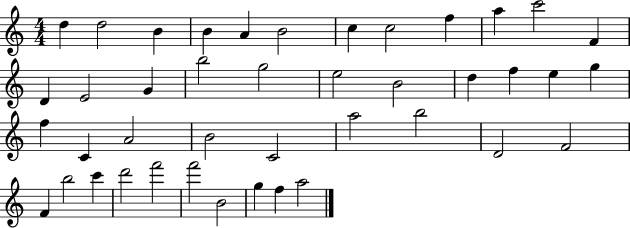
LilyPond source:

{
  \clef treble
  \numericTimeSignature
  \time 4/4
  \key c \major
  d''4 d''2 b'4 | b'4 a'4 b'2 | c''4 c''2 f''4 | a''4 c'''2 f'4 | \break d'4 e'2 g'4 | b''2 g''2 | e''2 b'2 | d''4 f''4 e''4 g''4 | \break f''4 c'4 a'2 | b'2 c'2 | a''2 b''2 | d'2 f'2 | \break f'4 b''2 c'''4 | d'''2 f'''2 | f'''2 b'2 | g''4 f''4 a''2 | \break \bar "|."
}